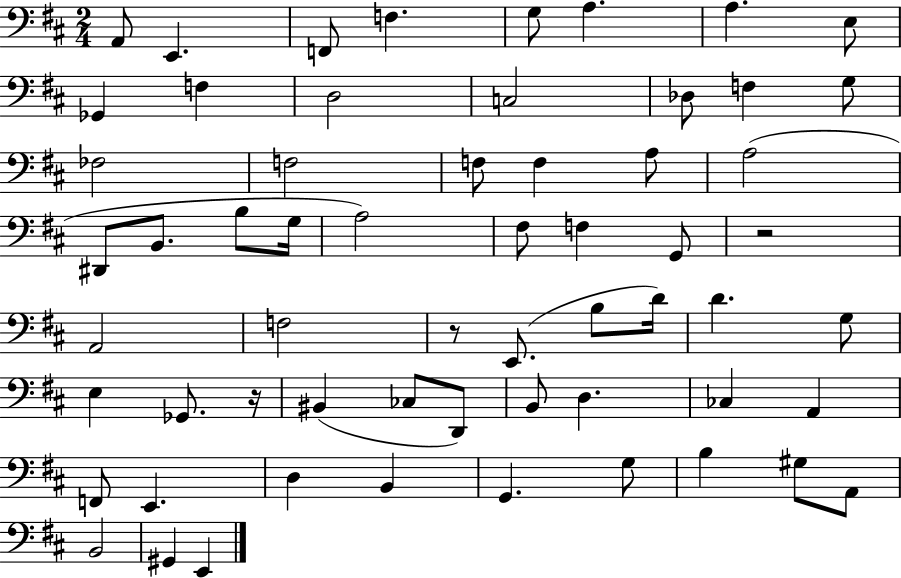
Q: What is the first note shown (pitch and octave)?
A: A2